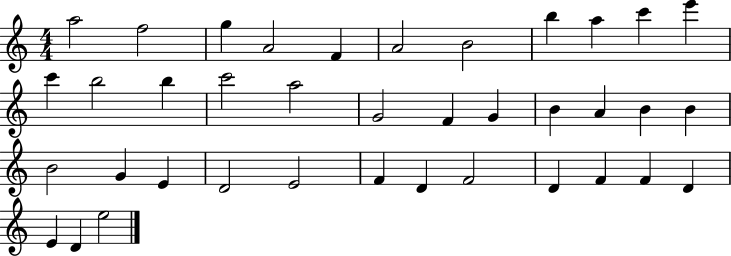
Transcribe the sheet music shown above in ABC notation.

X:1
T:
M:4/4
L:1/8
K:C
a4 f4 | g2 A4 F2 | A4 B4 | b2 a2 c'2 e'2 |
c'2 b4 b2 | c'4 a4 | G4 F2 G2 | B2 A2 B2 B2 |
B4 G2 E2 | D4 E4 | F2 D2 F4 | D2 F2 F2 D2 |
E2 D2 e4 |]